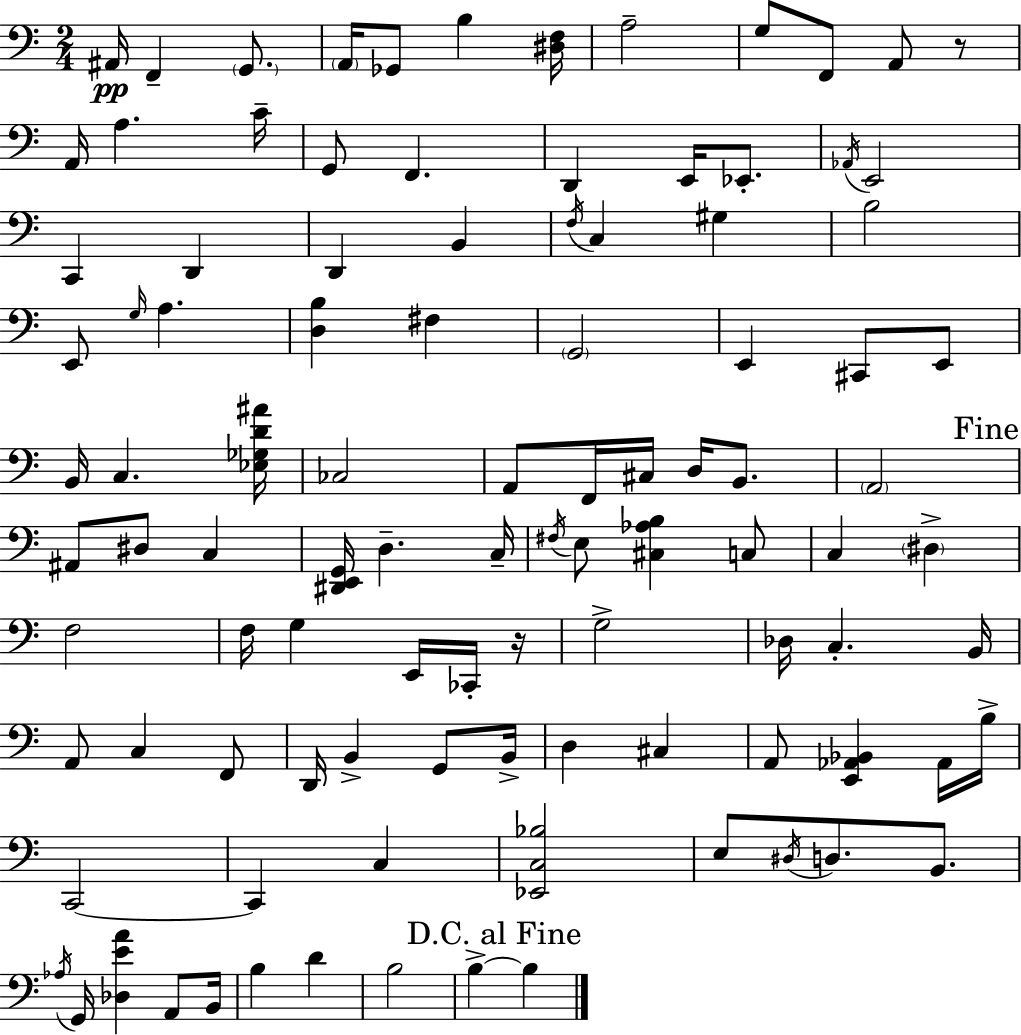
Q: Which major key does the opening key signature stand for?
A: C major